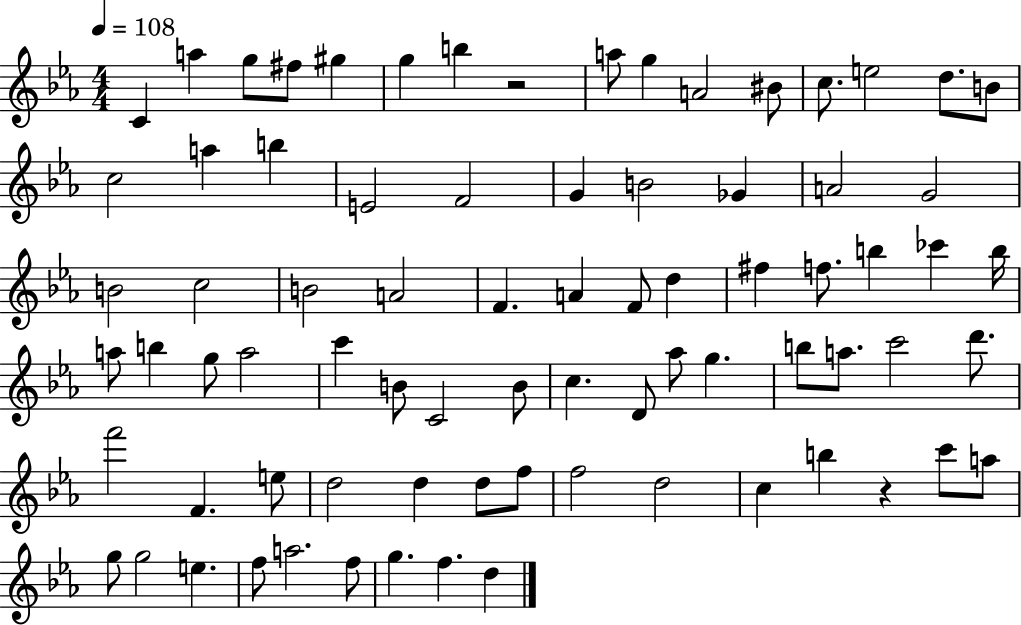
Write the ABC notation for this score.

X:1
T:
M:4/4
L:1/8
Q:1/4=108
K:Eb
C2 =a2 g ^f ^g2 | g2 =b2 z4 | =a g2 =A4 ^B | c3/2 =e4 d3/2 =B |
c4 =a2 =b2 | =E4 F4 | G2 =B4 _G2 | =A4 G4 |
=B4 c4 | =B4 =A4 | F3 =A2 F d2 | ^f2 =f3/2 =b2 _c'2 =b/2 |
=a =b2 g =a4 | c'2 =B C4 =B | c3 D a g3 | =b =a3/2 c'4 d'3/2 |
f'4 F3 =e | d4 d2 d f | f4 d4 | c2 =b2 z2 c' =a |
g g4 =e3 | f =a6 f | g3 f3 d2 |]